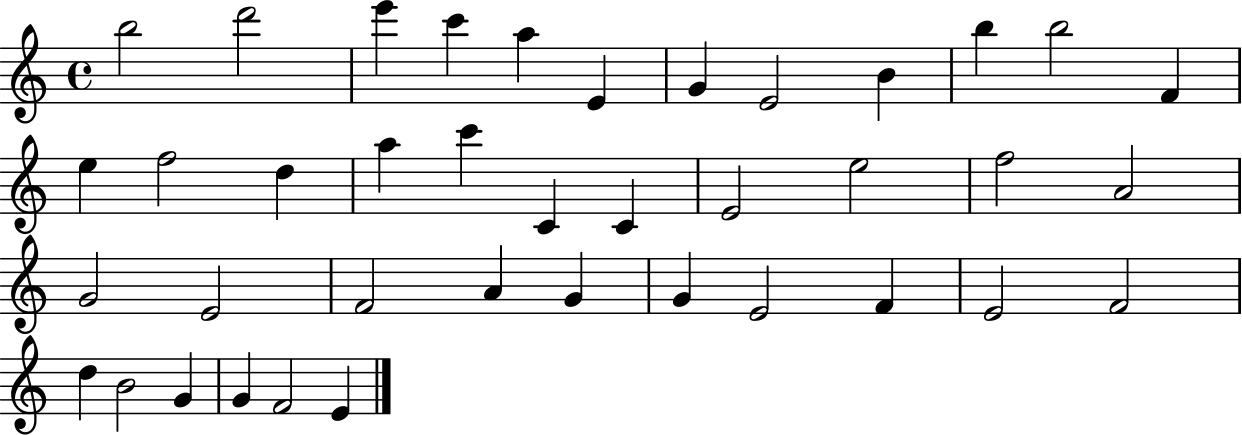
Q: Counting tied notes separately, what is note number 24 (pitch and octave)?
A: G4